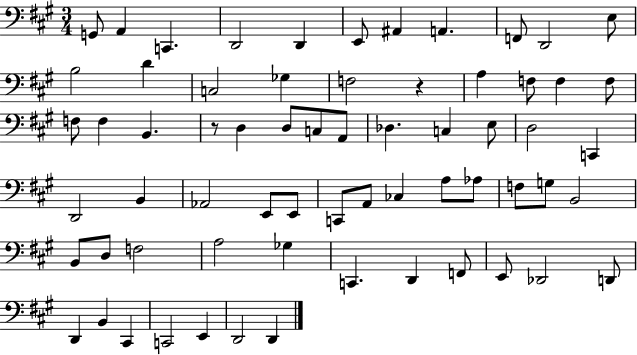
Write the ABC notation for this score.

X:1
T:
M:3/4
L:1/8
K:A clef=bass
=G,, A,,2 =C,,3 | D,,4 D,,2 | E,, ^A,,2 =A,,3 | =F,, D,,4 E, |
B,4 D2 | =C,4 _G,2 | =F,4 z2 | A,2 =F, =F,2 =F, |
=F, =F,2 B,,3 | z D,2 D, =C, A,, | _D,3 =C,2 E, | D,4 =C,,2 |
D,,4 B,,2 | _A,,4 E,, E,, | =C,, A,, _C,2 A, _A, | =F, =G, B,,4 |
B,, D, =F,4 | A,4 _G,2 | =C,,3 D,,2 =F,, | E,, _D,,4 =D,, |
D,,2 B,,2 C,,2 | =C,,4 E,,2 | D,,4 D,,2 |]